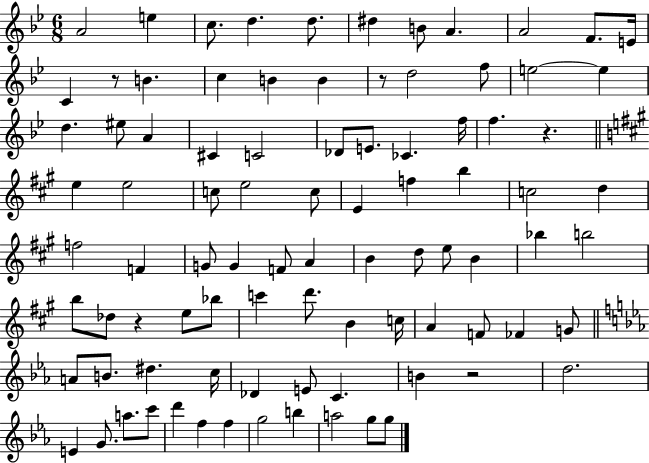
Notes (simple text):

A4/h E5/q C5/e. D5/q. D5/e. D#5/q B4/e A4/q. A4/h F4/e. E4/s C4/q R/e B4/q. C5/q B4/q B4/q R/e D5/h F5/e E5/h E5/q D5/q. E#5/e A4/q C#4/q C4/h Db4/e E4/e. Cb4/q. F5/s F5/q. R/q. E5/q E5/h C5/e E5/h C5/e E4/q F5/q B5/q C5/h D5/q F5/h F4/q G4/e G4/q F4/e A4/q B4/q D5/e E5/e B4/q Bb5/q B5/h B5/e Db5/e R/q E5/e Bb5/e C6/q D6/e. B4/q C5/s A4/q F4/e Fb4/q G4/e A4/e B4/e. D#5/q. C5/s Db4/q E4/e C4/q. B4/q R/h D5/h. E4/q G4/e. A5/e. C6/e D6/q F5/q F5/q G5/h B5/q A5/h G5/e G5/e